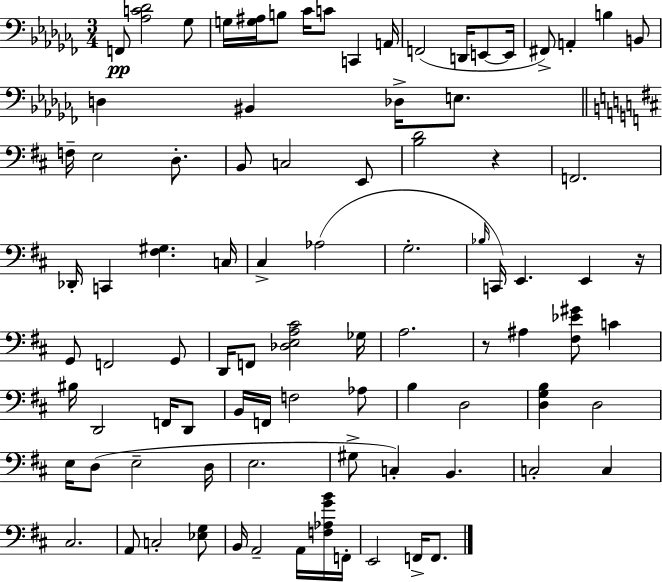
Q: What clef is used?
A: bass